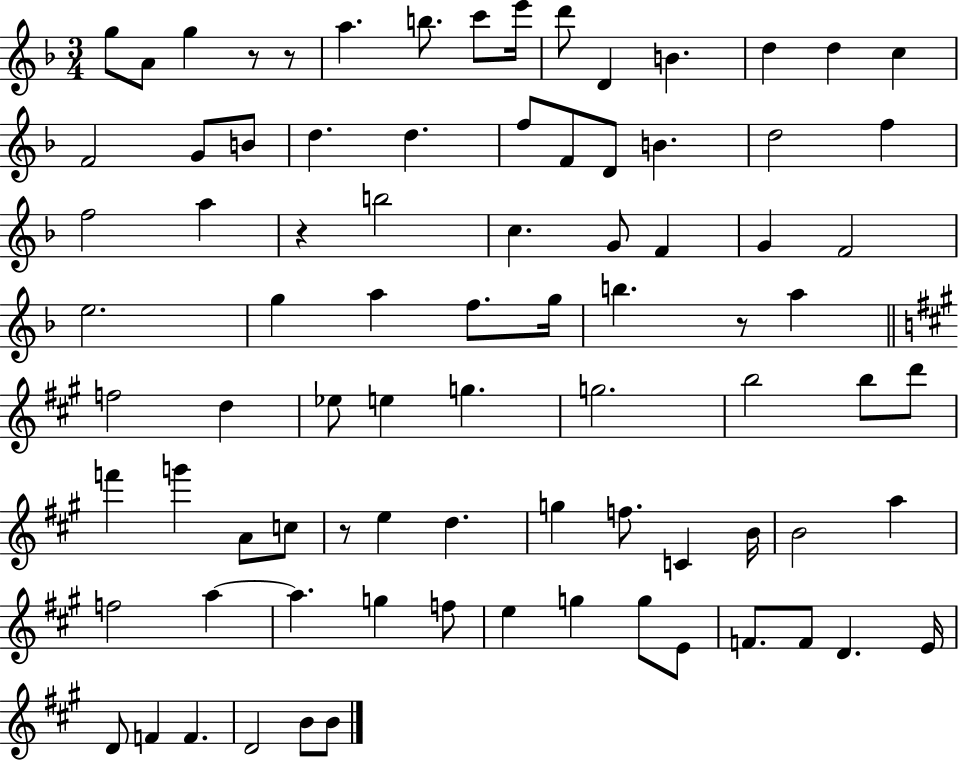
X:1
T:
M:3/4
L:1/8
K:F
g A g2 z z | a3 =b3/2 c' e'/2 | d' D2 =B3 | d2 d2 c2 |
F4 G =B | d3 d3 | f F D =B3 | d4 f2 |
f4 a2 | z2 =b4 | c3 G F2 | G2 F4 |
e6 | g2 a2 f3/2 g/2 | =b3 z a2 ||
K:A
=f4 d2 | _e =e2 =g3 | =g6 | b4 b d' |
=f'2 =g'2 A =c | z e2 d3 | =g2 =f3/2 =C2 B/2 | B4 a2 |
=f4 a2- | a3 =g2 =f | e2 =g2 =g E | =F3/2 =F D3 E/2 |
D =F2 =F3 | D4 B B |]